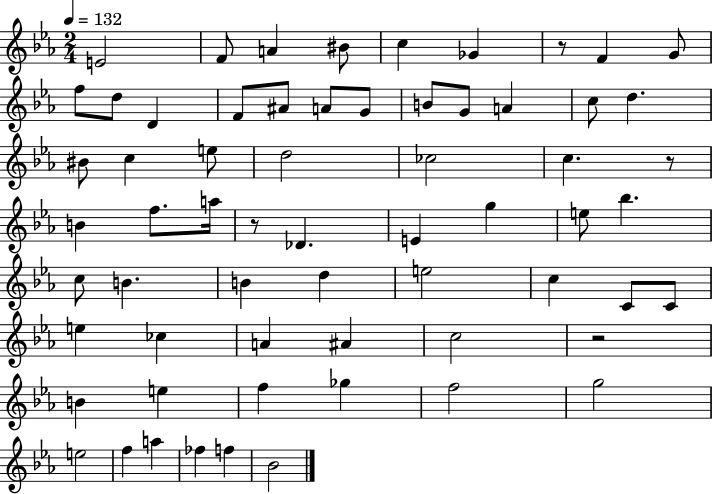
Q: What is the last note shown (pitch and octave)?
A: Bb4